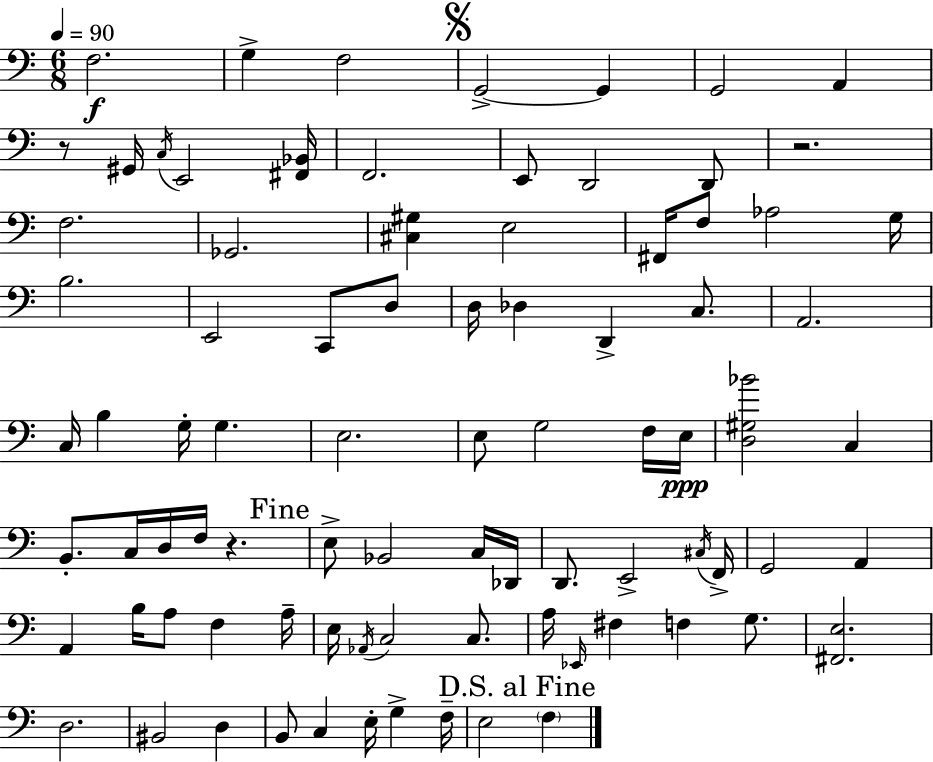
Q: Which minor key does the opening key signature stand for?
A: A minor